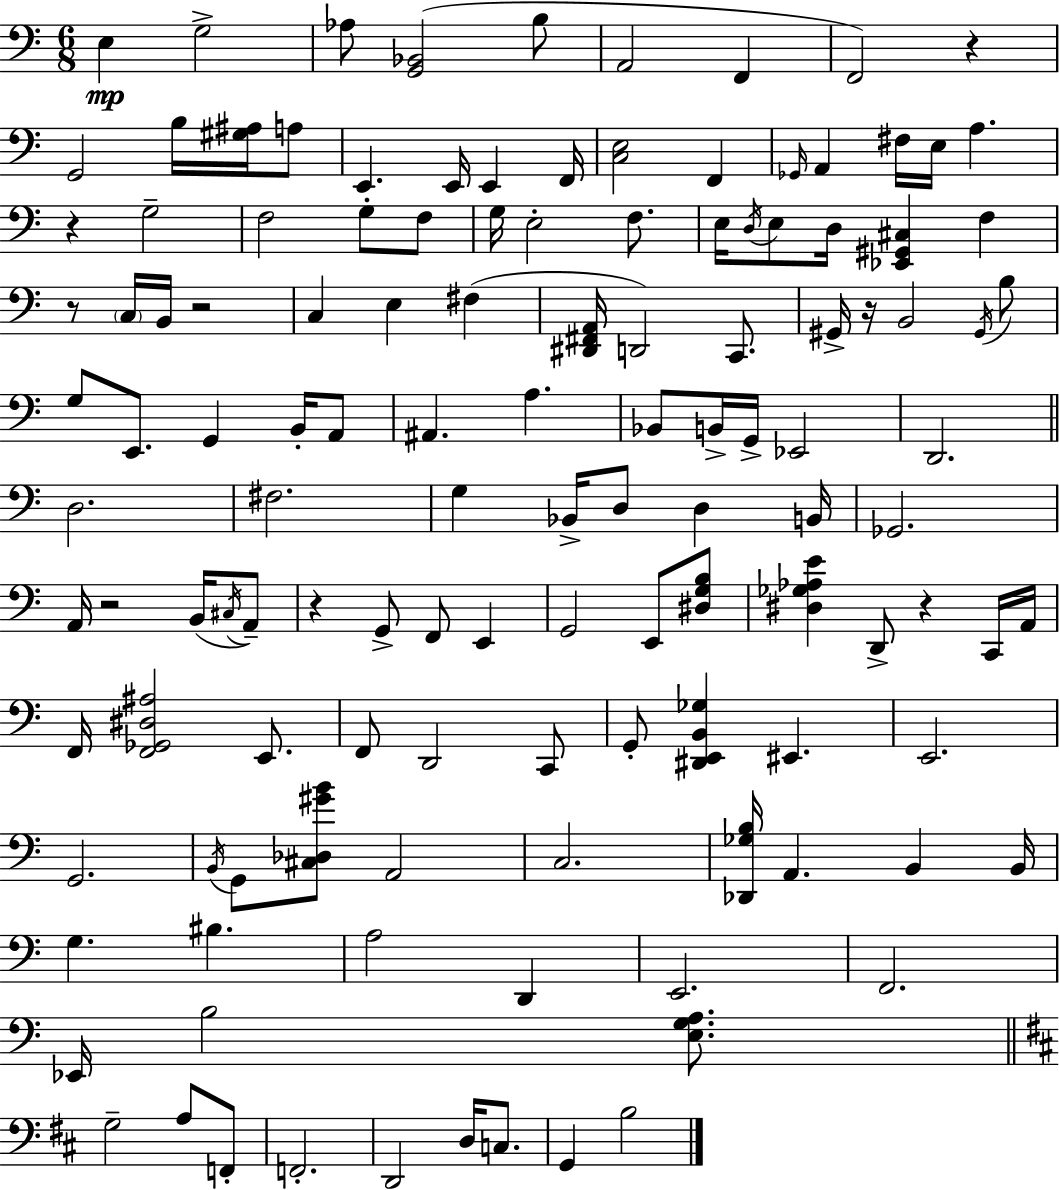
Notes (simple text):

E3/q G3/h Ab3/e [G2,Bb2]/h B3/e A2/h F2/q F2/h R/q G2/h B3/s [G#3,A#3]/s A3/e E2/q. E2/s E2/q F2/s [C3,E3]/h F2/q {Gb2/s} A2/q F#3/s E3/s A3/q. R/q G3/h F3/h G3/e F3/e G3/s E3/h F3/e. E3/s {D3/s} E3/e D3/s [Eb2,G#2,C#3]/q F3/q R/e C3/s B2/s R/h C3/q E3/q F#3/q [D#2,F#2,A2]/s D2/h C2/e. G#2/s R/s B2/h {G#2/s} B3/e G3/e E2/e. G2/q B2/s A2/e A#2/q. A3/q. Bb2/e B2/s G2/s Eb2/h D2/h. D3/h. F#3/h. G3/q Bb2/s D3/e D3/q B2/s Gb2/h. A2/s R/h B2/s {C#3/s} A2/e R/q G2/e F2/e E2/q G2/h E2/e [D#3,G3,B3]/e [D#3,Gb3,Ab3,E4]/q D2/e R/q C2/s A2/s F2/s [F2,Gb2,D#3,A#3]/h E2/e. F2/e D2/h C2/e G2/e [D#2,E2,B2,Gb3]/q E#2/q. E2/h. G2/h. {B2/s} G2/e [C#3,Db3,G#4,B4]/e A2/h C3/h. [Db2,Gb3,B3]/s A2/q. B2/q B2/s G3/q. B#3/q. A3/h D2/q E2/h. F2/h. Eb2/s B3/h [E3,G3,A3]/e. G3/h A3/e F2/e F2/h. D2/h D3/s C3/e. G2/q B3/h